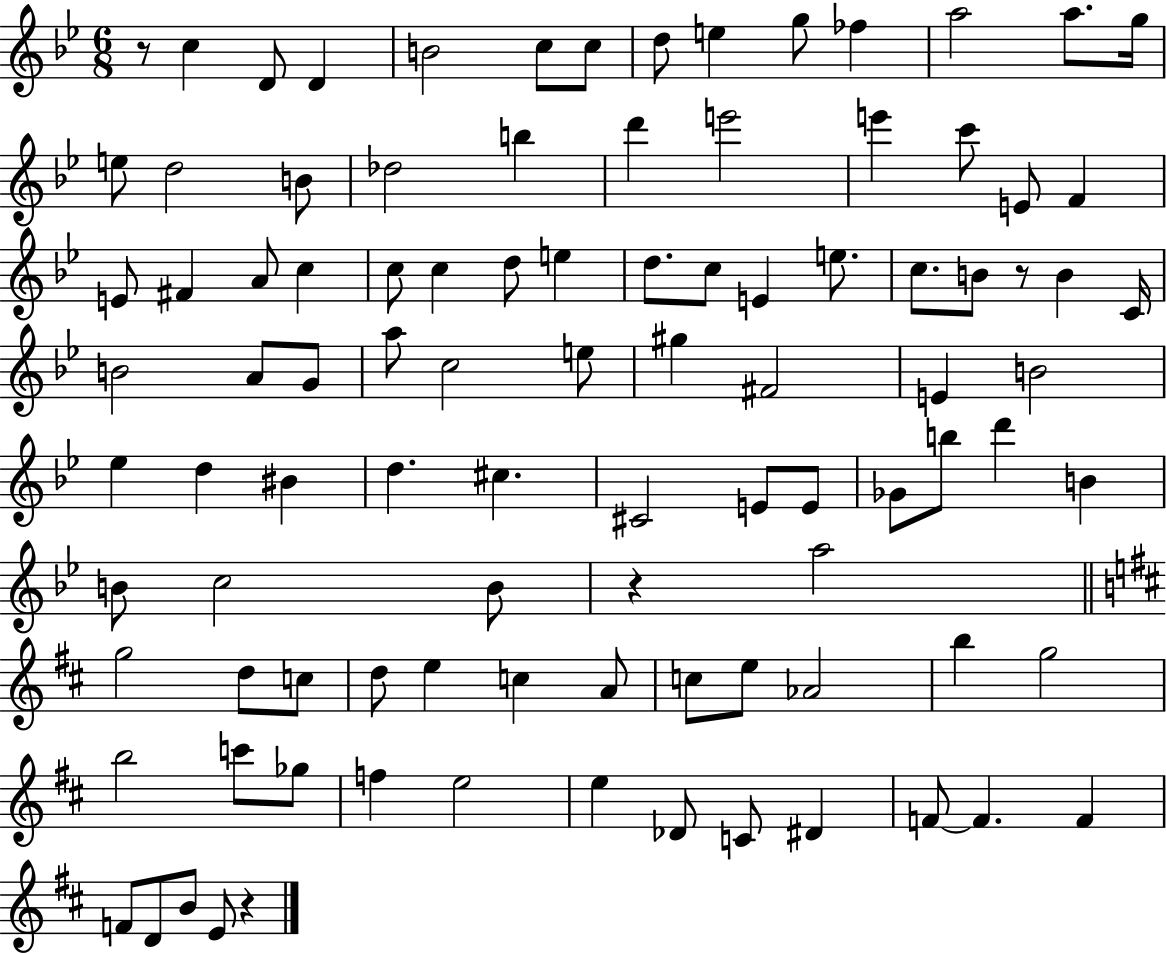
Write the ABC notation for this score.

X:1
T:
M:6/8
L:1/8
K:Bb
z c2 D D2 | =B4 c c | d =e2 g _f2 | a4 a3/2 g/2 |
=e d4 =B | _d4 =b2 | d'2 =e'4 | =e'2 c' =E F2 |
=E ^F2 A c2 | c c2 d =e2 | d3/2 c =E2 =e3/2 | c3/2 =B z =B2 C/2 |
=B4 A G | a c4 =e | ^g2 ^F4 | =E2 =B4 |
e2 d2 ^B2 | d3 ^c3 | ^C4 =E =E | _G =b d'2 =B2 |
=B c4 =B | z2 a4 ||
K:D
g4 d =c | d e2 =c2 A | =c e _A4 | b2 g4 |
b4 =c' _g | =f2 e4 | e2 _D =C ^D2 | =F- =F3 =F2 |
=F D B E z2 |]